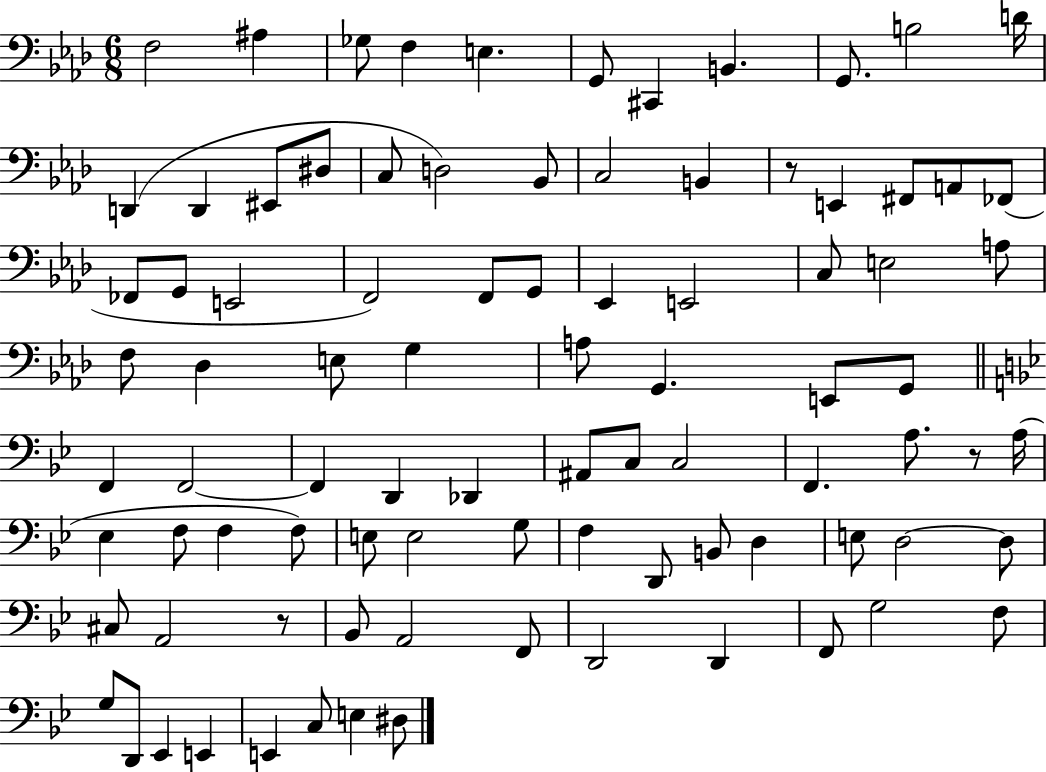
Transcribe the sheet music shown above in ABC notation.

X:1
T:
M:6/8
L:1/8
K:Ab clef=bass
F,4 ^A,2 | _G, F,2 =E,3 | G,, ^C,,2 =B,,3 | G,,3/2 =B,4 =D/2 |
(=D,,2 =D,,2 ^E,, ^D, | C, =D,4) B,, | C,4 =B,,2 | z =E,,2 ^F,, =A,, (_F,, |
_F,, G,, =E,,4 | F,,4) F,, G,, | E,,2 =E,,4 | C, =E,4 =A, |
F, D,2 =E, G,2 | =A, G,,3 =E,, G,, ||
K:Bb clef=bass
F,,2 F,,4- | F,,2 D,,2 _D,,2 | ^A,, C, C,4 | F,,3 A,3/2 z (A,/2 |
E,2 F, F,2 F,) | =E, =E,4 G, | F,2 D,, =B,, D,2 | =E, D,4- D, |
^C, A,,4 z | B,, A,,4 F,, | D,,4 D,,2 | F,, G,4 F, |
G, D,, E,,2 =E,,2 | =E,,2 C, =E,2 ^D, |]